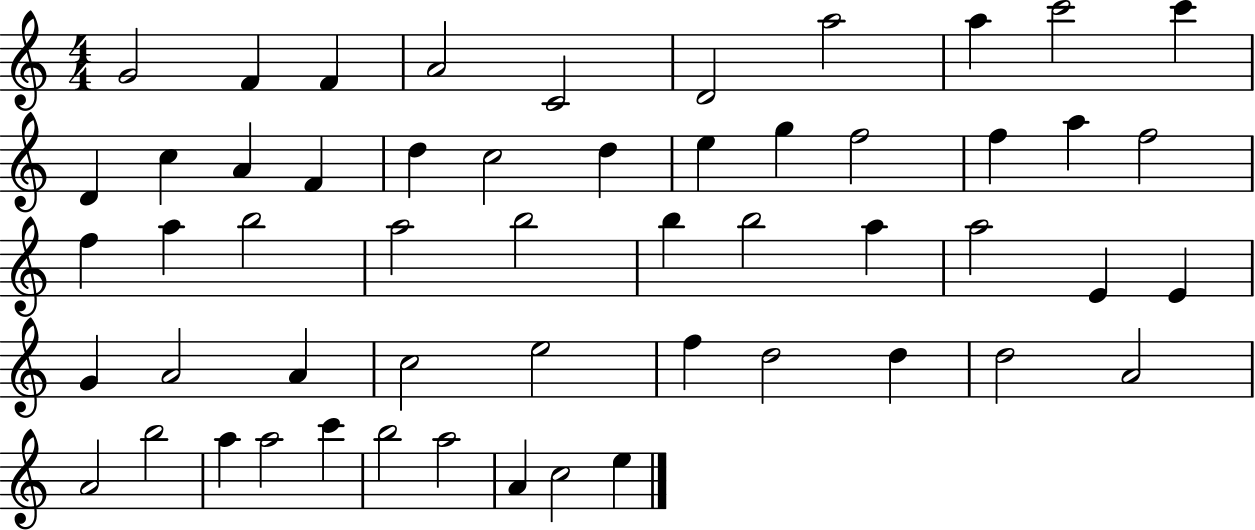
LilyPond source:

{
  \clef treble
  \numericTimeSignature
  \time 4/4
  \key c \major
  g'2 f'4 f'4 | a'2 c'2 | d'2 a''2 | a''4 c'''2 c'''4 | \break d'4 c''4 a'4 f'4 | d''4 c''2 d''4 | e''4 g''4 f''2 | f''4 a''4 f''2 | \break f''4 a''4 b''2 | a''2 b''2 | b''4 b''2 a''4 | a''2 e'4 e'4 | \break g'4 a'2 a'4 | c''2 e''2 | f''4 d''2 d''4 | d''2 a'2 | \break a'2 b''2 | a''4 a''2 c'''4 | b''2 a''2 | a'4 c''2 e''4 | \break \bar "|."
}